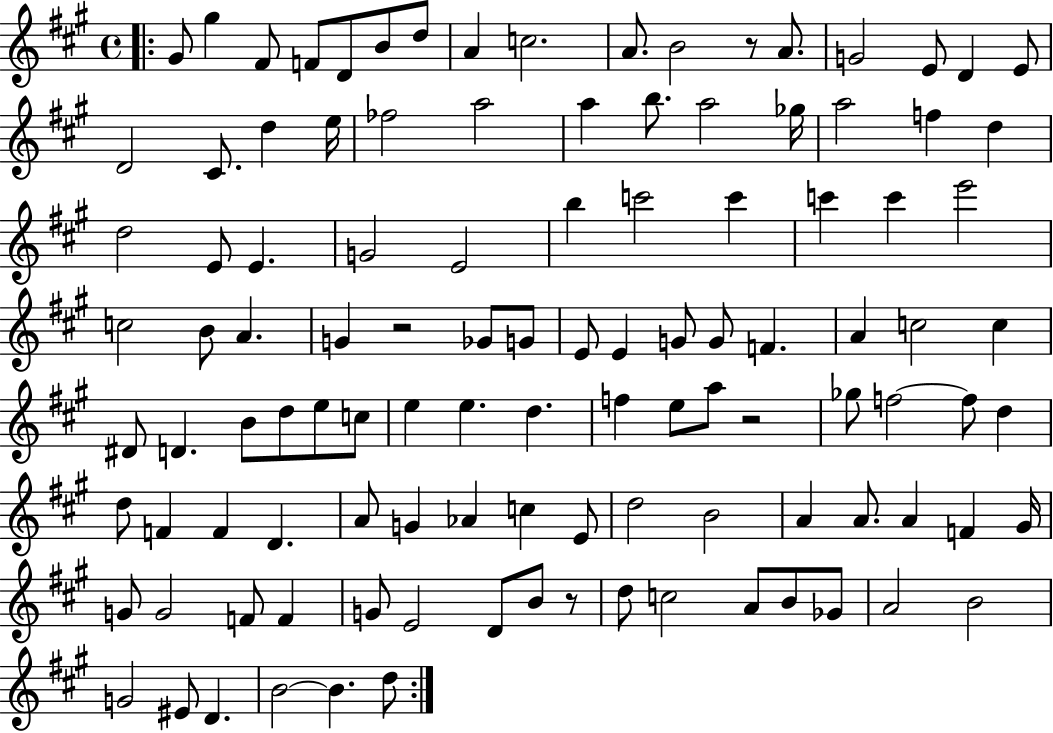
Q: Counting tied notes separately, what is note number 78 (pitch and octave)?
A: C5